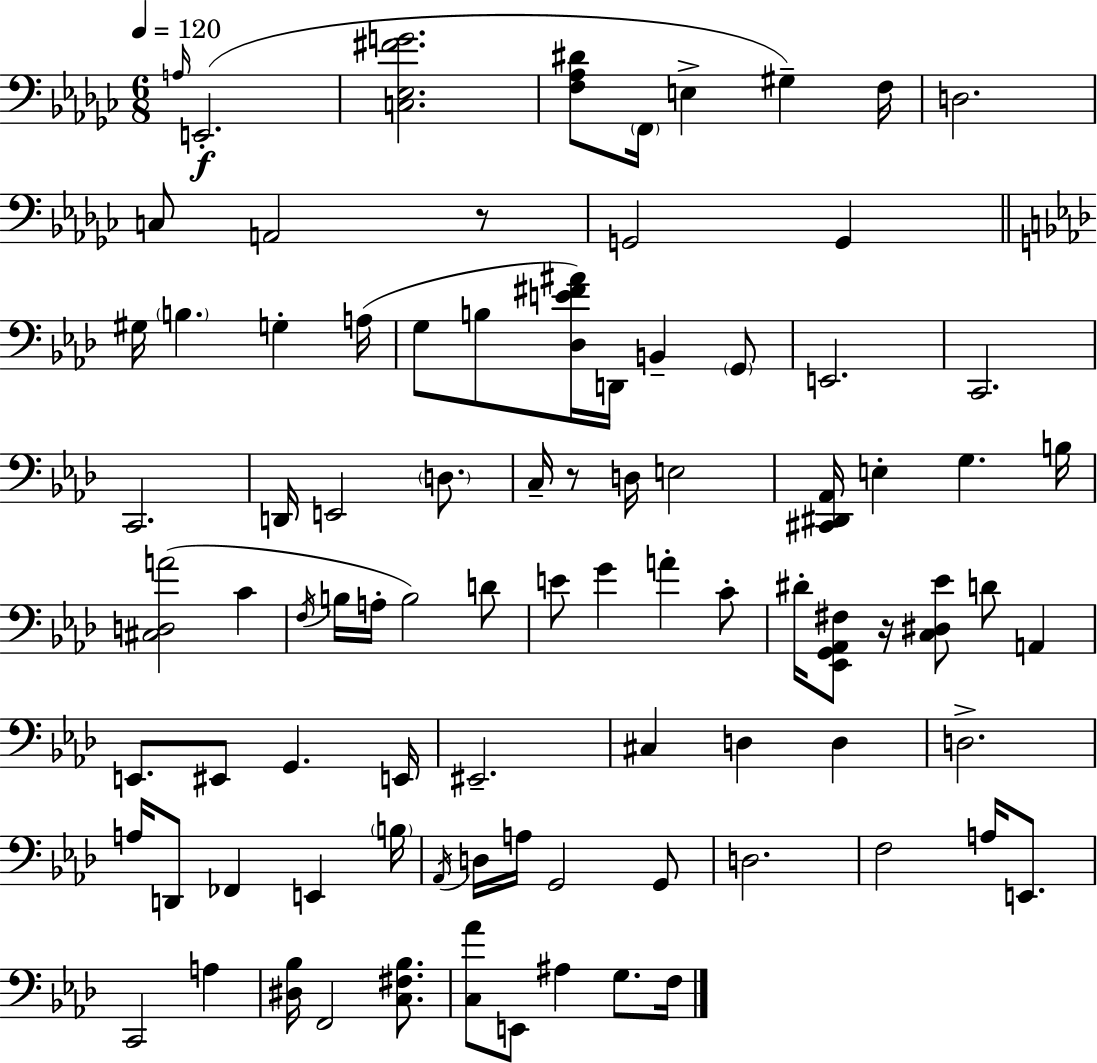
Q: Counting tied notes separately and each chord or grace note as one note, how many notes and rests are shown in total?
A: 88